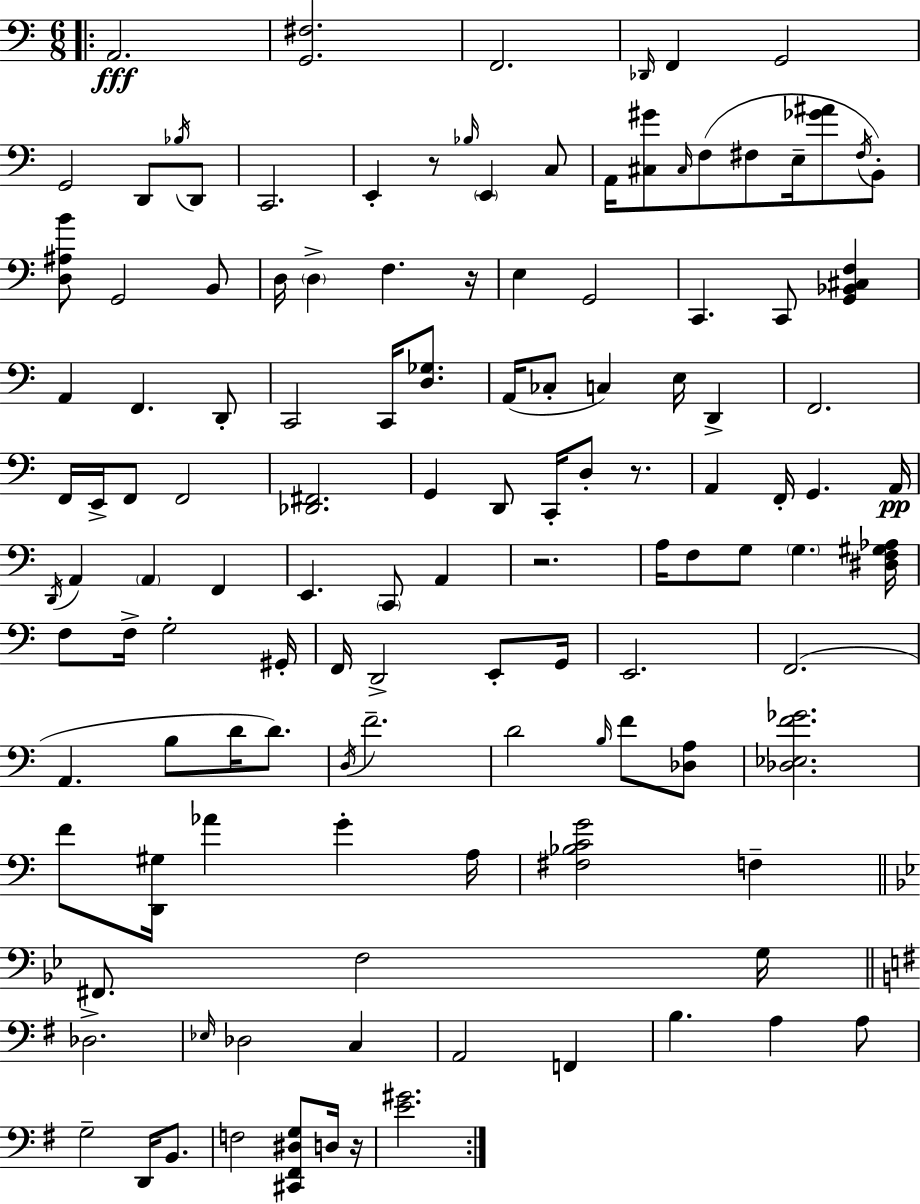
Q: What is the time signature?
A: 6/8